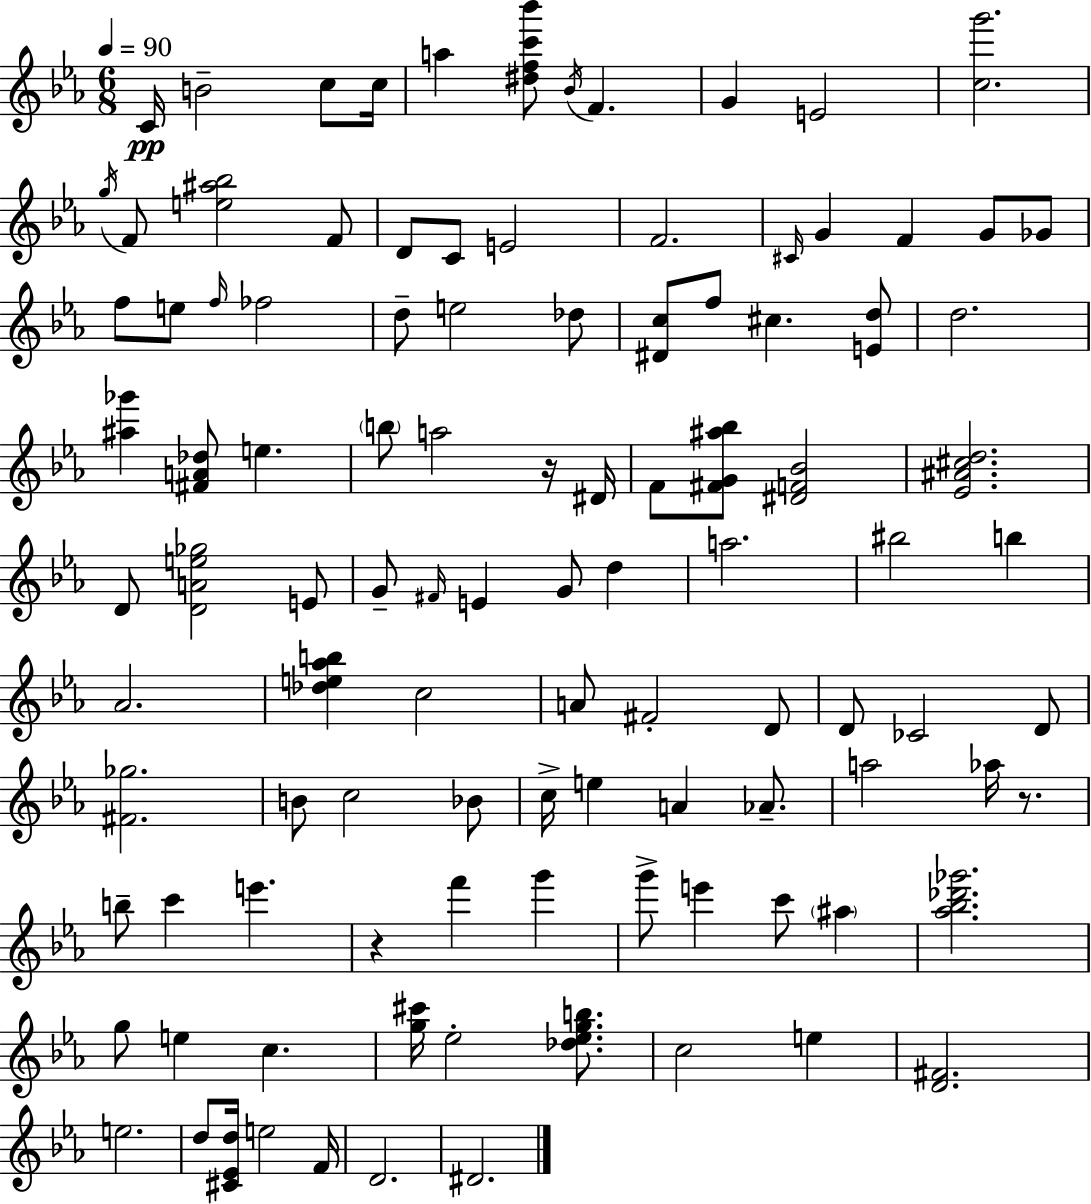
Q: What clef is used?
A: treble